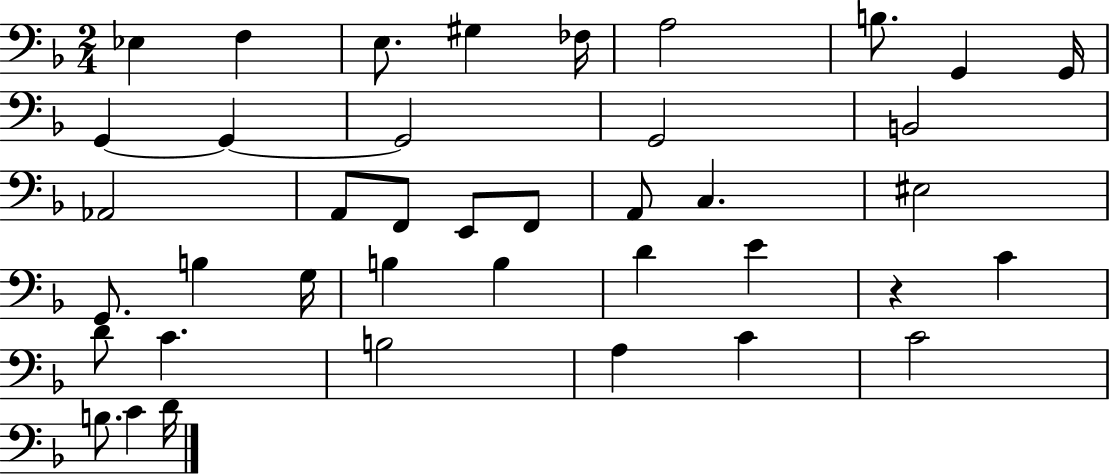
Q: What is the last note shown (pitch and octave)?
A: D4